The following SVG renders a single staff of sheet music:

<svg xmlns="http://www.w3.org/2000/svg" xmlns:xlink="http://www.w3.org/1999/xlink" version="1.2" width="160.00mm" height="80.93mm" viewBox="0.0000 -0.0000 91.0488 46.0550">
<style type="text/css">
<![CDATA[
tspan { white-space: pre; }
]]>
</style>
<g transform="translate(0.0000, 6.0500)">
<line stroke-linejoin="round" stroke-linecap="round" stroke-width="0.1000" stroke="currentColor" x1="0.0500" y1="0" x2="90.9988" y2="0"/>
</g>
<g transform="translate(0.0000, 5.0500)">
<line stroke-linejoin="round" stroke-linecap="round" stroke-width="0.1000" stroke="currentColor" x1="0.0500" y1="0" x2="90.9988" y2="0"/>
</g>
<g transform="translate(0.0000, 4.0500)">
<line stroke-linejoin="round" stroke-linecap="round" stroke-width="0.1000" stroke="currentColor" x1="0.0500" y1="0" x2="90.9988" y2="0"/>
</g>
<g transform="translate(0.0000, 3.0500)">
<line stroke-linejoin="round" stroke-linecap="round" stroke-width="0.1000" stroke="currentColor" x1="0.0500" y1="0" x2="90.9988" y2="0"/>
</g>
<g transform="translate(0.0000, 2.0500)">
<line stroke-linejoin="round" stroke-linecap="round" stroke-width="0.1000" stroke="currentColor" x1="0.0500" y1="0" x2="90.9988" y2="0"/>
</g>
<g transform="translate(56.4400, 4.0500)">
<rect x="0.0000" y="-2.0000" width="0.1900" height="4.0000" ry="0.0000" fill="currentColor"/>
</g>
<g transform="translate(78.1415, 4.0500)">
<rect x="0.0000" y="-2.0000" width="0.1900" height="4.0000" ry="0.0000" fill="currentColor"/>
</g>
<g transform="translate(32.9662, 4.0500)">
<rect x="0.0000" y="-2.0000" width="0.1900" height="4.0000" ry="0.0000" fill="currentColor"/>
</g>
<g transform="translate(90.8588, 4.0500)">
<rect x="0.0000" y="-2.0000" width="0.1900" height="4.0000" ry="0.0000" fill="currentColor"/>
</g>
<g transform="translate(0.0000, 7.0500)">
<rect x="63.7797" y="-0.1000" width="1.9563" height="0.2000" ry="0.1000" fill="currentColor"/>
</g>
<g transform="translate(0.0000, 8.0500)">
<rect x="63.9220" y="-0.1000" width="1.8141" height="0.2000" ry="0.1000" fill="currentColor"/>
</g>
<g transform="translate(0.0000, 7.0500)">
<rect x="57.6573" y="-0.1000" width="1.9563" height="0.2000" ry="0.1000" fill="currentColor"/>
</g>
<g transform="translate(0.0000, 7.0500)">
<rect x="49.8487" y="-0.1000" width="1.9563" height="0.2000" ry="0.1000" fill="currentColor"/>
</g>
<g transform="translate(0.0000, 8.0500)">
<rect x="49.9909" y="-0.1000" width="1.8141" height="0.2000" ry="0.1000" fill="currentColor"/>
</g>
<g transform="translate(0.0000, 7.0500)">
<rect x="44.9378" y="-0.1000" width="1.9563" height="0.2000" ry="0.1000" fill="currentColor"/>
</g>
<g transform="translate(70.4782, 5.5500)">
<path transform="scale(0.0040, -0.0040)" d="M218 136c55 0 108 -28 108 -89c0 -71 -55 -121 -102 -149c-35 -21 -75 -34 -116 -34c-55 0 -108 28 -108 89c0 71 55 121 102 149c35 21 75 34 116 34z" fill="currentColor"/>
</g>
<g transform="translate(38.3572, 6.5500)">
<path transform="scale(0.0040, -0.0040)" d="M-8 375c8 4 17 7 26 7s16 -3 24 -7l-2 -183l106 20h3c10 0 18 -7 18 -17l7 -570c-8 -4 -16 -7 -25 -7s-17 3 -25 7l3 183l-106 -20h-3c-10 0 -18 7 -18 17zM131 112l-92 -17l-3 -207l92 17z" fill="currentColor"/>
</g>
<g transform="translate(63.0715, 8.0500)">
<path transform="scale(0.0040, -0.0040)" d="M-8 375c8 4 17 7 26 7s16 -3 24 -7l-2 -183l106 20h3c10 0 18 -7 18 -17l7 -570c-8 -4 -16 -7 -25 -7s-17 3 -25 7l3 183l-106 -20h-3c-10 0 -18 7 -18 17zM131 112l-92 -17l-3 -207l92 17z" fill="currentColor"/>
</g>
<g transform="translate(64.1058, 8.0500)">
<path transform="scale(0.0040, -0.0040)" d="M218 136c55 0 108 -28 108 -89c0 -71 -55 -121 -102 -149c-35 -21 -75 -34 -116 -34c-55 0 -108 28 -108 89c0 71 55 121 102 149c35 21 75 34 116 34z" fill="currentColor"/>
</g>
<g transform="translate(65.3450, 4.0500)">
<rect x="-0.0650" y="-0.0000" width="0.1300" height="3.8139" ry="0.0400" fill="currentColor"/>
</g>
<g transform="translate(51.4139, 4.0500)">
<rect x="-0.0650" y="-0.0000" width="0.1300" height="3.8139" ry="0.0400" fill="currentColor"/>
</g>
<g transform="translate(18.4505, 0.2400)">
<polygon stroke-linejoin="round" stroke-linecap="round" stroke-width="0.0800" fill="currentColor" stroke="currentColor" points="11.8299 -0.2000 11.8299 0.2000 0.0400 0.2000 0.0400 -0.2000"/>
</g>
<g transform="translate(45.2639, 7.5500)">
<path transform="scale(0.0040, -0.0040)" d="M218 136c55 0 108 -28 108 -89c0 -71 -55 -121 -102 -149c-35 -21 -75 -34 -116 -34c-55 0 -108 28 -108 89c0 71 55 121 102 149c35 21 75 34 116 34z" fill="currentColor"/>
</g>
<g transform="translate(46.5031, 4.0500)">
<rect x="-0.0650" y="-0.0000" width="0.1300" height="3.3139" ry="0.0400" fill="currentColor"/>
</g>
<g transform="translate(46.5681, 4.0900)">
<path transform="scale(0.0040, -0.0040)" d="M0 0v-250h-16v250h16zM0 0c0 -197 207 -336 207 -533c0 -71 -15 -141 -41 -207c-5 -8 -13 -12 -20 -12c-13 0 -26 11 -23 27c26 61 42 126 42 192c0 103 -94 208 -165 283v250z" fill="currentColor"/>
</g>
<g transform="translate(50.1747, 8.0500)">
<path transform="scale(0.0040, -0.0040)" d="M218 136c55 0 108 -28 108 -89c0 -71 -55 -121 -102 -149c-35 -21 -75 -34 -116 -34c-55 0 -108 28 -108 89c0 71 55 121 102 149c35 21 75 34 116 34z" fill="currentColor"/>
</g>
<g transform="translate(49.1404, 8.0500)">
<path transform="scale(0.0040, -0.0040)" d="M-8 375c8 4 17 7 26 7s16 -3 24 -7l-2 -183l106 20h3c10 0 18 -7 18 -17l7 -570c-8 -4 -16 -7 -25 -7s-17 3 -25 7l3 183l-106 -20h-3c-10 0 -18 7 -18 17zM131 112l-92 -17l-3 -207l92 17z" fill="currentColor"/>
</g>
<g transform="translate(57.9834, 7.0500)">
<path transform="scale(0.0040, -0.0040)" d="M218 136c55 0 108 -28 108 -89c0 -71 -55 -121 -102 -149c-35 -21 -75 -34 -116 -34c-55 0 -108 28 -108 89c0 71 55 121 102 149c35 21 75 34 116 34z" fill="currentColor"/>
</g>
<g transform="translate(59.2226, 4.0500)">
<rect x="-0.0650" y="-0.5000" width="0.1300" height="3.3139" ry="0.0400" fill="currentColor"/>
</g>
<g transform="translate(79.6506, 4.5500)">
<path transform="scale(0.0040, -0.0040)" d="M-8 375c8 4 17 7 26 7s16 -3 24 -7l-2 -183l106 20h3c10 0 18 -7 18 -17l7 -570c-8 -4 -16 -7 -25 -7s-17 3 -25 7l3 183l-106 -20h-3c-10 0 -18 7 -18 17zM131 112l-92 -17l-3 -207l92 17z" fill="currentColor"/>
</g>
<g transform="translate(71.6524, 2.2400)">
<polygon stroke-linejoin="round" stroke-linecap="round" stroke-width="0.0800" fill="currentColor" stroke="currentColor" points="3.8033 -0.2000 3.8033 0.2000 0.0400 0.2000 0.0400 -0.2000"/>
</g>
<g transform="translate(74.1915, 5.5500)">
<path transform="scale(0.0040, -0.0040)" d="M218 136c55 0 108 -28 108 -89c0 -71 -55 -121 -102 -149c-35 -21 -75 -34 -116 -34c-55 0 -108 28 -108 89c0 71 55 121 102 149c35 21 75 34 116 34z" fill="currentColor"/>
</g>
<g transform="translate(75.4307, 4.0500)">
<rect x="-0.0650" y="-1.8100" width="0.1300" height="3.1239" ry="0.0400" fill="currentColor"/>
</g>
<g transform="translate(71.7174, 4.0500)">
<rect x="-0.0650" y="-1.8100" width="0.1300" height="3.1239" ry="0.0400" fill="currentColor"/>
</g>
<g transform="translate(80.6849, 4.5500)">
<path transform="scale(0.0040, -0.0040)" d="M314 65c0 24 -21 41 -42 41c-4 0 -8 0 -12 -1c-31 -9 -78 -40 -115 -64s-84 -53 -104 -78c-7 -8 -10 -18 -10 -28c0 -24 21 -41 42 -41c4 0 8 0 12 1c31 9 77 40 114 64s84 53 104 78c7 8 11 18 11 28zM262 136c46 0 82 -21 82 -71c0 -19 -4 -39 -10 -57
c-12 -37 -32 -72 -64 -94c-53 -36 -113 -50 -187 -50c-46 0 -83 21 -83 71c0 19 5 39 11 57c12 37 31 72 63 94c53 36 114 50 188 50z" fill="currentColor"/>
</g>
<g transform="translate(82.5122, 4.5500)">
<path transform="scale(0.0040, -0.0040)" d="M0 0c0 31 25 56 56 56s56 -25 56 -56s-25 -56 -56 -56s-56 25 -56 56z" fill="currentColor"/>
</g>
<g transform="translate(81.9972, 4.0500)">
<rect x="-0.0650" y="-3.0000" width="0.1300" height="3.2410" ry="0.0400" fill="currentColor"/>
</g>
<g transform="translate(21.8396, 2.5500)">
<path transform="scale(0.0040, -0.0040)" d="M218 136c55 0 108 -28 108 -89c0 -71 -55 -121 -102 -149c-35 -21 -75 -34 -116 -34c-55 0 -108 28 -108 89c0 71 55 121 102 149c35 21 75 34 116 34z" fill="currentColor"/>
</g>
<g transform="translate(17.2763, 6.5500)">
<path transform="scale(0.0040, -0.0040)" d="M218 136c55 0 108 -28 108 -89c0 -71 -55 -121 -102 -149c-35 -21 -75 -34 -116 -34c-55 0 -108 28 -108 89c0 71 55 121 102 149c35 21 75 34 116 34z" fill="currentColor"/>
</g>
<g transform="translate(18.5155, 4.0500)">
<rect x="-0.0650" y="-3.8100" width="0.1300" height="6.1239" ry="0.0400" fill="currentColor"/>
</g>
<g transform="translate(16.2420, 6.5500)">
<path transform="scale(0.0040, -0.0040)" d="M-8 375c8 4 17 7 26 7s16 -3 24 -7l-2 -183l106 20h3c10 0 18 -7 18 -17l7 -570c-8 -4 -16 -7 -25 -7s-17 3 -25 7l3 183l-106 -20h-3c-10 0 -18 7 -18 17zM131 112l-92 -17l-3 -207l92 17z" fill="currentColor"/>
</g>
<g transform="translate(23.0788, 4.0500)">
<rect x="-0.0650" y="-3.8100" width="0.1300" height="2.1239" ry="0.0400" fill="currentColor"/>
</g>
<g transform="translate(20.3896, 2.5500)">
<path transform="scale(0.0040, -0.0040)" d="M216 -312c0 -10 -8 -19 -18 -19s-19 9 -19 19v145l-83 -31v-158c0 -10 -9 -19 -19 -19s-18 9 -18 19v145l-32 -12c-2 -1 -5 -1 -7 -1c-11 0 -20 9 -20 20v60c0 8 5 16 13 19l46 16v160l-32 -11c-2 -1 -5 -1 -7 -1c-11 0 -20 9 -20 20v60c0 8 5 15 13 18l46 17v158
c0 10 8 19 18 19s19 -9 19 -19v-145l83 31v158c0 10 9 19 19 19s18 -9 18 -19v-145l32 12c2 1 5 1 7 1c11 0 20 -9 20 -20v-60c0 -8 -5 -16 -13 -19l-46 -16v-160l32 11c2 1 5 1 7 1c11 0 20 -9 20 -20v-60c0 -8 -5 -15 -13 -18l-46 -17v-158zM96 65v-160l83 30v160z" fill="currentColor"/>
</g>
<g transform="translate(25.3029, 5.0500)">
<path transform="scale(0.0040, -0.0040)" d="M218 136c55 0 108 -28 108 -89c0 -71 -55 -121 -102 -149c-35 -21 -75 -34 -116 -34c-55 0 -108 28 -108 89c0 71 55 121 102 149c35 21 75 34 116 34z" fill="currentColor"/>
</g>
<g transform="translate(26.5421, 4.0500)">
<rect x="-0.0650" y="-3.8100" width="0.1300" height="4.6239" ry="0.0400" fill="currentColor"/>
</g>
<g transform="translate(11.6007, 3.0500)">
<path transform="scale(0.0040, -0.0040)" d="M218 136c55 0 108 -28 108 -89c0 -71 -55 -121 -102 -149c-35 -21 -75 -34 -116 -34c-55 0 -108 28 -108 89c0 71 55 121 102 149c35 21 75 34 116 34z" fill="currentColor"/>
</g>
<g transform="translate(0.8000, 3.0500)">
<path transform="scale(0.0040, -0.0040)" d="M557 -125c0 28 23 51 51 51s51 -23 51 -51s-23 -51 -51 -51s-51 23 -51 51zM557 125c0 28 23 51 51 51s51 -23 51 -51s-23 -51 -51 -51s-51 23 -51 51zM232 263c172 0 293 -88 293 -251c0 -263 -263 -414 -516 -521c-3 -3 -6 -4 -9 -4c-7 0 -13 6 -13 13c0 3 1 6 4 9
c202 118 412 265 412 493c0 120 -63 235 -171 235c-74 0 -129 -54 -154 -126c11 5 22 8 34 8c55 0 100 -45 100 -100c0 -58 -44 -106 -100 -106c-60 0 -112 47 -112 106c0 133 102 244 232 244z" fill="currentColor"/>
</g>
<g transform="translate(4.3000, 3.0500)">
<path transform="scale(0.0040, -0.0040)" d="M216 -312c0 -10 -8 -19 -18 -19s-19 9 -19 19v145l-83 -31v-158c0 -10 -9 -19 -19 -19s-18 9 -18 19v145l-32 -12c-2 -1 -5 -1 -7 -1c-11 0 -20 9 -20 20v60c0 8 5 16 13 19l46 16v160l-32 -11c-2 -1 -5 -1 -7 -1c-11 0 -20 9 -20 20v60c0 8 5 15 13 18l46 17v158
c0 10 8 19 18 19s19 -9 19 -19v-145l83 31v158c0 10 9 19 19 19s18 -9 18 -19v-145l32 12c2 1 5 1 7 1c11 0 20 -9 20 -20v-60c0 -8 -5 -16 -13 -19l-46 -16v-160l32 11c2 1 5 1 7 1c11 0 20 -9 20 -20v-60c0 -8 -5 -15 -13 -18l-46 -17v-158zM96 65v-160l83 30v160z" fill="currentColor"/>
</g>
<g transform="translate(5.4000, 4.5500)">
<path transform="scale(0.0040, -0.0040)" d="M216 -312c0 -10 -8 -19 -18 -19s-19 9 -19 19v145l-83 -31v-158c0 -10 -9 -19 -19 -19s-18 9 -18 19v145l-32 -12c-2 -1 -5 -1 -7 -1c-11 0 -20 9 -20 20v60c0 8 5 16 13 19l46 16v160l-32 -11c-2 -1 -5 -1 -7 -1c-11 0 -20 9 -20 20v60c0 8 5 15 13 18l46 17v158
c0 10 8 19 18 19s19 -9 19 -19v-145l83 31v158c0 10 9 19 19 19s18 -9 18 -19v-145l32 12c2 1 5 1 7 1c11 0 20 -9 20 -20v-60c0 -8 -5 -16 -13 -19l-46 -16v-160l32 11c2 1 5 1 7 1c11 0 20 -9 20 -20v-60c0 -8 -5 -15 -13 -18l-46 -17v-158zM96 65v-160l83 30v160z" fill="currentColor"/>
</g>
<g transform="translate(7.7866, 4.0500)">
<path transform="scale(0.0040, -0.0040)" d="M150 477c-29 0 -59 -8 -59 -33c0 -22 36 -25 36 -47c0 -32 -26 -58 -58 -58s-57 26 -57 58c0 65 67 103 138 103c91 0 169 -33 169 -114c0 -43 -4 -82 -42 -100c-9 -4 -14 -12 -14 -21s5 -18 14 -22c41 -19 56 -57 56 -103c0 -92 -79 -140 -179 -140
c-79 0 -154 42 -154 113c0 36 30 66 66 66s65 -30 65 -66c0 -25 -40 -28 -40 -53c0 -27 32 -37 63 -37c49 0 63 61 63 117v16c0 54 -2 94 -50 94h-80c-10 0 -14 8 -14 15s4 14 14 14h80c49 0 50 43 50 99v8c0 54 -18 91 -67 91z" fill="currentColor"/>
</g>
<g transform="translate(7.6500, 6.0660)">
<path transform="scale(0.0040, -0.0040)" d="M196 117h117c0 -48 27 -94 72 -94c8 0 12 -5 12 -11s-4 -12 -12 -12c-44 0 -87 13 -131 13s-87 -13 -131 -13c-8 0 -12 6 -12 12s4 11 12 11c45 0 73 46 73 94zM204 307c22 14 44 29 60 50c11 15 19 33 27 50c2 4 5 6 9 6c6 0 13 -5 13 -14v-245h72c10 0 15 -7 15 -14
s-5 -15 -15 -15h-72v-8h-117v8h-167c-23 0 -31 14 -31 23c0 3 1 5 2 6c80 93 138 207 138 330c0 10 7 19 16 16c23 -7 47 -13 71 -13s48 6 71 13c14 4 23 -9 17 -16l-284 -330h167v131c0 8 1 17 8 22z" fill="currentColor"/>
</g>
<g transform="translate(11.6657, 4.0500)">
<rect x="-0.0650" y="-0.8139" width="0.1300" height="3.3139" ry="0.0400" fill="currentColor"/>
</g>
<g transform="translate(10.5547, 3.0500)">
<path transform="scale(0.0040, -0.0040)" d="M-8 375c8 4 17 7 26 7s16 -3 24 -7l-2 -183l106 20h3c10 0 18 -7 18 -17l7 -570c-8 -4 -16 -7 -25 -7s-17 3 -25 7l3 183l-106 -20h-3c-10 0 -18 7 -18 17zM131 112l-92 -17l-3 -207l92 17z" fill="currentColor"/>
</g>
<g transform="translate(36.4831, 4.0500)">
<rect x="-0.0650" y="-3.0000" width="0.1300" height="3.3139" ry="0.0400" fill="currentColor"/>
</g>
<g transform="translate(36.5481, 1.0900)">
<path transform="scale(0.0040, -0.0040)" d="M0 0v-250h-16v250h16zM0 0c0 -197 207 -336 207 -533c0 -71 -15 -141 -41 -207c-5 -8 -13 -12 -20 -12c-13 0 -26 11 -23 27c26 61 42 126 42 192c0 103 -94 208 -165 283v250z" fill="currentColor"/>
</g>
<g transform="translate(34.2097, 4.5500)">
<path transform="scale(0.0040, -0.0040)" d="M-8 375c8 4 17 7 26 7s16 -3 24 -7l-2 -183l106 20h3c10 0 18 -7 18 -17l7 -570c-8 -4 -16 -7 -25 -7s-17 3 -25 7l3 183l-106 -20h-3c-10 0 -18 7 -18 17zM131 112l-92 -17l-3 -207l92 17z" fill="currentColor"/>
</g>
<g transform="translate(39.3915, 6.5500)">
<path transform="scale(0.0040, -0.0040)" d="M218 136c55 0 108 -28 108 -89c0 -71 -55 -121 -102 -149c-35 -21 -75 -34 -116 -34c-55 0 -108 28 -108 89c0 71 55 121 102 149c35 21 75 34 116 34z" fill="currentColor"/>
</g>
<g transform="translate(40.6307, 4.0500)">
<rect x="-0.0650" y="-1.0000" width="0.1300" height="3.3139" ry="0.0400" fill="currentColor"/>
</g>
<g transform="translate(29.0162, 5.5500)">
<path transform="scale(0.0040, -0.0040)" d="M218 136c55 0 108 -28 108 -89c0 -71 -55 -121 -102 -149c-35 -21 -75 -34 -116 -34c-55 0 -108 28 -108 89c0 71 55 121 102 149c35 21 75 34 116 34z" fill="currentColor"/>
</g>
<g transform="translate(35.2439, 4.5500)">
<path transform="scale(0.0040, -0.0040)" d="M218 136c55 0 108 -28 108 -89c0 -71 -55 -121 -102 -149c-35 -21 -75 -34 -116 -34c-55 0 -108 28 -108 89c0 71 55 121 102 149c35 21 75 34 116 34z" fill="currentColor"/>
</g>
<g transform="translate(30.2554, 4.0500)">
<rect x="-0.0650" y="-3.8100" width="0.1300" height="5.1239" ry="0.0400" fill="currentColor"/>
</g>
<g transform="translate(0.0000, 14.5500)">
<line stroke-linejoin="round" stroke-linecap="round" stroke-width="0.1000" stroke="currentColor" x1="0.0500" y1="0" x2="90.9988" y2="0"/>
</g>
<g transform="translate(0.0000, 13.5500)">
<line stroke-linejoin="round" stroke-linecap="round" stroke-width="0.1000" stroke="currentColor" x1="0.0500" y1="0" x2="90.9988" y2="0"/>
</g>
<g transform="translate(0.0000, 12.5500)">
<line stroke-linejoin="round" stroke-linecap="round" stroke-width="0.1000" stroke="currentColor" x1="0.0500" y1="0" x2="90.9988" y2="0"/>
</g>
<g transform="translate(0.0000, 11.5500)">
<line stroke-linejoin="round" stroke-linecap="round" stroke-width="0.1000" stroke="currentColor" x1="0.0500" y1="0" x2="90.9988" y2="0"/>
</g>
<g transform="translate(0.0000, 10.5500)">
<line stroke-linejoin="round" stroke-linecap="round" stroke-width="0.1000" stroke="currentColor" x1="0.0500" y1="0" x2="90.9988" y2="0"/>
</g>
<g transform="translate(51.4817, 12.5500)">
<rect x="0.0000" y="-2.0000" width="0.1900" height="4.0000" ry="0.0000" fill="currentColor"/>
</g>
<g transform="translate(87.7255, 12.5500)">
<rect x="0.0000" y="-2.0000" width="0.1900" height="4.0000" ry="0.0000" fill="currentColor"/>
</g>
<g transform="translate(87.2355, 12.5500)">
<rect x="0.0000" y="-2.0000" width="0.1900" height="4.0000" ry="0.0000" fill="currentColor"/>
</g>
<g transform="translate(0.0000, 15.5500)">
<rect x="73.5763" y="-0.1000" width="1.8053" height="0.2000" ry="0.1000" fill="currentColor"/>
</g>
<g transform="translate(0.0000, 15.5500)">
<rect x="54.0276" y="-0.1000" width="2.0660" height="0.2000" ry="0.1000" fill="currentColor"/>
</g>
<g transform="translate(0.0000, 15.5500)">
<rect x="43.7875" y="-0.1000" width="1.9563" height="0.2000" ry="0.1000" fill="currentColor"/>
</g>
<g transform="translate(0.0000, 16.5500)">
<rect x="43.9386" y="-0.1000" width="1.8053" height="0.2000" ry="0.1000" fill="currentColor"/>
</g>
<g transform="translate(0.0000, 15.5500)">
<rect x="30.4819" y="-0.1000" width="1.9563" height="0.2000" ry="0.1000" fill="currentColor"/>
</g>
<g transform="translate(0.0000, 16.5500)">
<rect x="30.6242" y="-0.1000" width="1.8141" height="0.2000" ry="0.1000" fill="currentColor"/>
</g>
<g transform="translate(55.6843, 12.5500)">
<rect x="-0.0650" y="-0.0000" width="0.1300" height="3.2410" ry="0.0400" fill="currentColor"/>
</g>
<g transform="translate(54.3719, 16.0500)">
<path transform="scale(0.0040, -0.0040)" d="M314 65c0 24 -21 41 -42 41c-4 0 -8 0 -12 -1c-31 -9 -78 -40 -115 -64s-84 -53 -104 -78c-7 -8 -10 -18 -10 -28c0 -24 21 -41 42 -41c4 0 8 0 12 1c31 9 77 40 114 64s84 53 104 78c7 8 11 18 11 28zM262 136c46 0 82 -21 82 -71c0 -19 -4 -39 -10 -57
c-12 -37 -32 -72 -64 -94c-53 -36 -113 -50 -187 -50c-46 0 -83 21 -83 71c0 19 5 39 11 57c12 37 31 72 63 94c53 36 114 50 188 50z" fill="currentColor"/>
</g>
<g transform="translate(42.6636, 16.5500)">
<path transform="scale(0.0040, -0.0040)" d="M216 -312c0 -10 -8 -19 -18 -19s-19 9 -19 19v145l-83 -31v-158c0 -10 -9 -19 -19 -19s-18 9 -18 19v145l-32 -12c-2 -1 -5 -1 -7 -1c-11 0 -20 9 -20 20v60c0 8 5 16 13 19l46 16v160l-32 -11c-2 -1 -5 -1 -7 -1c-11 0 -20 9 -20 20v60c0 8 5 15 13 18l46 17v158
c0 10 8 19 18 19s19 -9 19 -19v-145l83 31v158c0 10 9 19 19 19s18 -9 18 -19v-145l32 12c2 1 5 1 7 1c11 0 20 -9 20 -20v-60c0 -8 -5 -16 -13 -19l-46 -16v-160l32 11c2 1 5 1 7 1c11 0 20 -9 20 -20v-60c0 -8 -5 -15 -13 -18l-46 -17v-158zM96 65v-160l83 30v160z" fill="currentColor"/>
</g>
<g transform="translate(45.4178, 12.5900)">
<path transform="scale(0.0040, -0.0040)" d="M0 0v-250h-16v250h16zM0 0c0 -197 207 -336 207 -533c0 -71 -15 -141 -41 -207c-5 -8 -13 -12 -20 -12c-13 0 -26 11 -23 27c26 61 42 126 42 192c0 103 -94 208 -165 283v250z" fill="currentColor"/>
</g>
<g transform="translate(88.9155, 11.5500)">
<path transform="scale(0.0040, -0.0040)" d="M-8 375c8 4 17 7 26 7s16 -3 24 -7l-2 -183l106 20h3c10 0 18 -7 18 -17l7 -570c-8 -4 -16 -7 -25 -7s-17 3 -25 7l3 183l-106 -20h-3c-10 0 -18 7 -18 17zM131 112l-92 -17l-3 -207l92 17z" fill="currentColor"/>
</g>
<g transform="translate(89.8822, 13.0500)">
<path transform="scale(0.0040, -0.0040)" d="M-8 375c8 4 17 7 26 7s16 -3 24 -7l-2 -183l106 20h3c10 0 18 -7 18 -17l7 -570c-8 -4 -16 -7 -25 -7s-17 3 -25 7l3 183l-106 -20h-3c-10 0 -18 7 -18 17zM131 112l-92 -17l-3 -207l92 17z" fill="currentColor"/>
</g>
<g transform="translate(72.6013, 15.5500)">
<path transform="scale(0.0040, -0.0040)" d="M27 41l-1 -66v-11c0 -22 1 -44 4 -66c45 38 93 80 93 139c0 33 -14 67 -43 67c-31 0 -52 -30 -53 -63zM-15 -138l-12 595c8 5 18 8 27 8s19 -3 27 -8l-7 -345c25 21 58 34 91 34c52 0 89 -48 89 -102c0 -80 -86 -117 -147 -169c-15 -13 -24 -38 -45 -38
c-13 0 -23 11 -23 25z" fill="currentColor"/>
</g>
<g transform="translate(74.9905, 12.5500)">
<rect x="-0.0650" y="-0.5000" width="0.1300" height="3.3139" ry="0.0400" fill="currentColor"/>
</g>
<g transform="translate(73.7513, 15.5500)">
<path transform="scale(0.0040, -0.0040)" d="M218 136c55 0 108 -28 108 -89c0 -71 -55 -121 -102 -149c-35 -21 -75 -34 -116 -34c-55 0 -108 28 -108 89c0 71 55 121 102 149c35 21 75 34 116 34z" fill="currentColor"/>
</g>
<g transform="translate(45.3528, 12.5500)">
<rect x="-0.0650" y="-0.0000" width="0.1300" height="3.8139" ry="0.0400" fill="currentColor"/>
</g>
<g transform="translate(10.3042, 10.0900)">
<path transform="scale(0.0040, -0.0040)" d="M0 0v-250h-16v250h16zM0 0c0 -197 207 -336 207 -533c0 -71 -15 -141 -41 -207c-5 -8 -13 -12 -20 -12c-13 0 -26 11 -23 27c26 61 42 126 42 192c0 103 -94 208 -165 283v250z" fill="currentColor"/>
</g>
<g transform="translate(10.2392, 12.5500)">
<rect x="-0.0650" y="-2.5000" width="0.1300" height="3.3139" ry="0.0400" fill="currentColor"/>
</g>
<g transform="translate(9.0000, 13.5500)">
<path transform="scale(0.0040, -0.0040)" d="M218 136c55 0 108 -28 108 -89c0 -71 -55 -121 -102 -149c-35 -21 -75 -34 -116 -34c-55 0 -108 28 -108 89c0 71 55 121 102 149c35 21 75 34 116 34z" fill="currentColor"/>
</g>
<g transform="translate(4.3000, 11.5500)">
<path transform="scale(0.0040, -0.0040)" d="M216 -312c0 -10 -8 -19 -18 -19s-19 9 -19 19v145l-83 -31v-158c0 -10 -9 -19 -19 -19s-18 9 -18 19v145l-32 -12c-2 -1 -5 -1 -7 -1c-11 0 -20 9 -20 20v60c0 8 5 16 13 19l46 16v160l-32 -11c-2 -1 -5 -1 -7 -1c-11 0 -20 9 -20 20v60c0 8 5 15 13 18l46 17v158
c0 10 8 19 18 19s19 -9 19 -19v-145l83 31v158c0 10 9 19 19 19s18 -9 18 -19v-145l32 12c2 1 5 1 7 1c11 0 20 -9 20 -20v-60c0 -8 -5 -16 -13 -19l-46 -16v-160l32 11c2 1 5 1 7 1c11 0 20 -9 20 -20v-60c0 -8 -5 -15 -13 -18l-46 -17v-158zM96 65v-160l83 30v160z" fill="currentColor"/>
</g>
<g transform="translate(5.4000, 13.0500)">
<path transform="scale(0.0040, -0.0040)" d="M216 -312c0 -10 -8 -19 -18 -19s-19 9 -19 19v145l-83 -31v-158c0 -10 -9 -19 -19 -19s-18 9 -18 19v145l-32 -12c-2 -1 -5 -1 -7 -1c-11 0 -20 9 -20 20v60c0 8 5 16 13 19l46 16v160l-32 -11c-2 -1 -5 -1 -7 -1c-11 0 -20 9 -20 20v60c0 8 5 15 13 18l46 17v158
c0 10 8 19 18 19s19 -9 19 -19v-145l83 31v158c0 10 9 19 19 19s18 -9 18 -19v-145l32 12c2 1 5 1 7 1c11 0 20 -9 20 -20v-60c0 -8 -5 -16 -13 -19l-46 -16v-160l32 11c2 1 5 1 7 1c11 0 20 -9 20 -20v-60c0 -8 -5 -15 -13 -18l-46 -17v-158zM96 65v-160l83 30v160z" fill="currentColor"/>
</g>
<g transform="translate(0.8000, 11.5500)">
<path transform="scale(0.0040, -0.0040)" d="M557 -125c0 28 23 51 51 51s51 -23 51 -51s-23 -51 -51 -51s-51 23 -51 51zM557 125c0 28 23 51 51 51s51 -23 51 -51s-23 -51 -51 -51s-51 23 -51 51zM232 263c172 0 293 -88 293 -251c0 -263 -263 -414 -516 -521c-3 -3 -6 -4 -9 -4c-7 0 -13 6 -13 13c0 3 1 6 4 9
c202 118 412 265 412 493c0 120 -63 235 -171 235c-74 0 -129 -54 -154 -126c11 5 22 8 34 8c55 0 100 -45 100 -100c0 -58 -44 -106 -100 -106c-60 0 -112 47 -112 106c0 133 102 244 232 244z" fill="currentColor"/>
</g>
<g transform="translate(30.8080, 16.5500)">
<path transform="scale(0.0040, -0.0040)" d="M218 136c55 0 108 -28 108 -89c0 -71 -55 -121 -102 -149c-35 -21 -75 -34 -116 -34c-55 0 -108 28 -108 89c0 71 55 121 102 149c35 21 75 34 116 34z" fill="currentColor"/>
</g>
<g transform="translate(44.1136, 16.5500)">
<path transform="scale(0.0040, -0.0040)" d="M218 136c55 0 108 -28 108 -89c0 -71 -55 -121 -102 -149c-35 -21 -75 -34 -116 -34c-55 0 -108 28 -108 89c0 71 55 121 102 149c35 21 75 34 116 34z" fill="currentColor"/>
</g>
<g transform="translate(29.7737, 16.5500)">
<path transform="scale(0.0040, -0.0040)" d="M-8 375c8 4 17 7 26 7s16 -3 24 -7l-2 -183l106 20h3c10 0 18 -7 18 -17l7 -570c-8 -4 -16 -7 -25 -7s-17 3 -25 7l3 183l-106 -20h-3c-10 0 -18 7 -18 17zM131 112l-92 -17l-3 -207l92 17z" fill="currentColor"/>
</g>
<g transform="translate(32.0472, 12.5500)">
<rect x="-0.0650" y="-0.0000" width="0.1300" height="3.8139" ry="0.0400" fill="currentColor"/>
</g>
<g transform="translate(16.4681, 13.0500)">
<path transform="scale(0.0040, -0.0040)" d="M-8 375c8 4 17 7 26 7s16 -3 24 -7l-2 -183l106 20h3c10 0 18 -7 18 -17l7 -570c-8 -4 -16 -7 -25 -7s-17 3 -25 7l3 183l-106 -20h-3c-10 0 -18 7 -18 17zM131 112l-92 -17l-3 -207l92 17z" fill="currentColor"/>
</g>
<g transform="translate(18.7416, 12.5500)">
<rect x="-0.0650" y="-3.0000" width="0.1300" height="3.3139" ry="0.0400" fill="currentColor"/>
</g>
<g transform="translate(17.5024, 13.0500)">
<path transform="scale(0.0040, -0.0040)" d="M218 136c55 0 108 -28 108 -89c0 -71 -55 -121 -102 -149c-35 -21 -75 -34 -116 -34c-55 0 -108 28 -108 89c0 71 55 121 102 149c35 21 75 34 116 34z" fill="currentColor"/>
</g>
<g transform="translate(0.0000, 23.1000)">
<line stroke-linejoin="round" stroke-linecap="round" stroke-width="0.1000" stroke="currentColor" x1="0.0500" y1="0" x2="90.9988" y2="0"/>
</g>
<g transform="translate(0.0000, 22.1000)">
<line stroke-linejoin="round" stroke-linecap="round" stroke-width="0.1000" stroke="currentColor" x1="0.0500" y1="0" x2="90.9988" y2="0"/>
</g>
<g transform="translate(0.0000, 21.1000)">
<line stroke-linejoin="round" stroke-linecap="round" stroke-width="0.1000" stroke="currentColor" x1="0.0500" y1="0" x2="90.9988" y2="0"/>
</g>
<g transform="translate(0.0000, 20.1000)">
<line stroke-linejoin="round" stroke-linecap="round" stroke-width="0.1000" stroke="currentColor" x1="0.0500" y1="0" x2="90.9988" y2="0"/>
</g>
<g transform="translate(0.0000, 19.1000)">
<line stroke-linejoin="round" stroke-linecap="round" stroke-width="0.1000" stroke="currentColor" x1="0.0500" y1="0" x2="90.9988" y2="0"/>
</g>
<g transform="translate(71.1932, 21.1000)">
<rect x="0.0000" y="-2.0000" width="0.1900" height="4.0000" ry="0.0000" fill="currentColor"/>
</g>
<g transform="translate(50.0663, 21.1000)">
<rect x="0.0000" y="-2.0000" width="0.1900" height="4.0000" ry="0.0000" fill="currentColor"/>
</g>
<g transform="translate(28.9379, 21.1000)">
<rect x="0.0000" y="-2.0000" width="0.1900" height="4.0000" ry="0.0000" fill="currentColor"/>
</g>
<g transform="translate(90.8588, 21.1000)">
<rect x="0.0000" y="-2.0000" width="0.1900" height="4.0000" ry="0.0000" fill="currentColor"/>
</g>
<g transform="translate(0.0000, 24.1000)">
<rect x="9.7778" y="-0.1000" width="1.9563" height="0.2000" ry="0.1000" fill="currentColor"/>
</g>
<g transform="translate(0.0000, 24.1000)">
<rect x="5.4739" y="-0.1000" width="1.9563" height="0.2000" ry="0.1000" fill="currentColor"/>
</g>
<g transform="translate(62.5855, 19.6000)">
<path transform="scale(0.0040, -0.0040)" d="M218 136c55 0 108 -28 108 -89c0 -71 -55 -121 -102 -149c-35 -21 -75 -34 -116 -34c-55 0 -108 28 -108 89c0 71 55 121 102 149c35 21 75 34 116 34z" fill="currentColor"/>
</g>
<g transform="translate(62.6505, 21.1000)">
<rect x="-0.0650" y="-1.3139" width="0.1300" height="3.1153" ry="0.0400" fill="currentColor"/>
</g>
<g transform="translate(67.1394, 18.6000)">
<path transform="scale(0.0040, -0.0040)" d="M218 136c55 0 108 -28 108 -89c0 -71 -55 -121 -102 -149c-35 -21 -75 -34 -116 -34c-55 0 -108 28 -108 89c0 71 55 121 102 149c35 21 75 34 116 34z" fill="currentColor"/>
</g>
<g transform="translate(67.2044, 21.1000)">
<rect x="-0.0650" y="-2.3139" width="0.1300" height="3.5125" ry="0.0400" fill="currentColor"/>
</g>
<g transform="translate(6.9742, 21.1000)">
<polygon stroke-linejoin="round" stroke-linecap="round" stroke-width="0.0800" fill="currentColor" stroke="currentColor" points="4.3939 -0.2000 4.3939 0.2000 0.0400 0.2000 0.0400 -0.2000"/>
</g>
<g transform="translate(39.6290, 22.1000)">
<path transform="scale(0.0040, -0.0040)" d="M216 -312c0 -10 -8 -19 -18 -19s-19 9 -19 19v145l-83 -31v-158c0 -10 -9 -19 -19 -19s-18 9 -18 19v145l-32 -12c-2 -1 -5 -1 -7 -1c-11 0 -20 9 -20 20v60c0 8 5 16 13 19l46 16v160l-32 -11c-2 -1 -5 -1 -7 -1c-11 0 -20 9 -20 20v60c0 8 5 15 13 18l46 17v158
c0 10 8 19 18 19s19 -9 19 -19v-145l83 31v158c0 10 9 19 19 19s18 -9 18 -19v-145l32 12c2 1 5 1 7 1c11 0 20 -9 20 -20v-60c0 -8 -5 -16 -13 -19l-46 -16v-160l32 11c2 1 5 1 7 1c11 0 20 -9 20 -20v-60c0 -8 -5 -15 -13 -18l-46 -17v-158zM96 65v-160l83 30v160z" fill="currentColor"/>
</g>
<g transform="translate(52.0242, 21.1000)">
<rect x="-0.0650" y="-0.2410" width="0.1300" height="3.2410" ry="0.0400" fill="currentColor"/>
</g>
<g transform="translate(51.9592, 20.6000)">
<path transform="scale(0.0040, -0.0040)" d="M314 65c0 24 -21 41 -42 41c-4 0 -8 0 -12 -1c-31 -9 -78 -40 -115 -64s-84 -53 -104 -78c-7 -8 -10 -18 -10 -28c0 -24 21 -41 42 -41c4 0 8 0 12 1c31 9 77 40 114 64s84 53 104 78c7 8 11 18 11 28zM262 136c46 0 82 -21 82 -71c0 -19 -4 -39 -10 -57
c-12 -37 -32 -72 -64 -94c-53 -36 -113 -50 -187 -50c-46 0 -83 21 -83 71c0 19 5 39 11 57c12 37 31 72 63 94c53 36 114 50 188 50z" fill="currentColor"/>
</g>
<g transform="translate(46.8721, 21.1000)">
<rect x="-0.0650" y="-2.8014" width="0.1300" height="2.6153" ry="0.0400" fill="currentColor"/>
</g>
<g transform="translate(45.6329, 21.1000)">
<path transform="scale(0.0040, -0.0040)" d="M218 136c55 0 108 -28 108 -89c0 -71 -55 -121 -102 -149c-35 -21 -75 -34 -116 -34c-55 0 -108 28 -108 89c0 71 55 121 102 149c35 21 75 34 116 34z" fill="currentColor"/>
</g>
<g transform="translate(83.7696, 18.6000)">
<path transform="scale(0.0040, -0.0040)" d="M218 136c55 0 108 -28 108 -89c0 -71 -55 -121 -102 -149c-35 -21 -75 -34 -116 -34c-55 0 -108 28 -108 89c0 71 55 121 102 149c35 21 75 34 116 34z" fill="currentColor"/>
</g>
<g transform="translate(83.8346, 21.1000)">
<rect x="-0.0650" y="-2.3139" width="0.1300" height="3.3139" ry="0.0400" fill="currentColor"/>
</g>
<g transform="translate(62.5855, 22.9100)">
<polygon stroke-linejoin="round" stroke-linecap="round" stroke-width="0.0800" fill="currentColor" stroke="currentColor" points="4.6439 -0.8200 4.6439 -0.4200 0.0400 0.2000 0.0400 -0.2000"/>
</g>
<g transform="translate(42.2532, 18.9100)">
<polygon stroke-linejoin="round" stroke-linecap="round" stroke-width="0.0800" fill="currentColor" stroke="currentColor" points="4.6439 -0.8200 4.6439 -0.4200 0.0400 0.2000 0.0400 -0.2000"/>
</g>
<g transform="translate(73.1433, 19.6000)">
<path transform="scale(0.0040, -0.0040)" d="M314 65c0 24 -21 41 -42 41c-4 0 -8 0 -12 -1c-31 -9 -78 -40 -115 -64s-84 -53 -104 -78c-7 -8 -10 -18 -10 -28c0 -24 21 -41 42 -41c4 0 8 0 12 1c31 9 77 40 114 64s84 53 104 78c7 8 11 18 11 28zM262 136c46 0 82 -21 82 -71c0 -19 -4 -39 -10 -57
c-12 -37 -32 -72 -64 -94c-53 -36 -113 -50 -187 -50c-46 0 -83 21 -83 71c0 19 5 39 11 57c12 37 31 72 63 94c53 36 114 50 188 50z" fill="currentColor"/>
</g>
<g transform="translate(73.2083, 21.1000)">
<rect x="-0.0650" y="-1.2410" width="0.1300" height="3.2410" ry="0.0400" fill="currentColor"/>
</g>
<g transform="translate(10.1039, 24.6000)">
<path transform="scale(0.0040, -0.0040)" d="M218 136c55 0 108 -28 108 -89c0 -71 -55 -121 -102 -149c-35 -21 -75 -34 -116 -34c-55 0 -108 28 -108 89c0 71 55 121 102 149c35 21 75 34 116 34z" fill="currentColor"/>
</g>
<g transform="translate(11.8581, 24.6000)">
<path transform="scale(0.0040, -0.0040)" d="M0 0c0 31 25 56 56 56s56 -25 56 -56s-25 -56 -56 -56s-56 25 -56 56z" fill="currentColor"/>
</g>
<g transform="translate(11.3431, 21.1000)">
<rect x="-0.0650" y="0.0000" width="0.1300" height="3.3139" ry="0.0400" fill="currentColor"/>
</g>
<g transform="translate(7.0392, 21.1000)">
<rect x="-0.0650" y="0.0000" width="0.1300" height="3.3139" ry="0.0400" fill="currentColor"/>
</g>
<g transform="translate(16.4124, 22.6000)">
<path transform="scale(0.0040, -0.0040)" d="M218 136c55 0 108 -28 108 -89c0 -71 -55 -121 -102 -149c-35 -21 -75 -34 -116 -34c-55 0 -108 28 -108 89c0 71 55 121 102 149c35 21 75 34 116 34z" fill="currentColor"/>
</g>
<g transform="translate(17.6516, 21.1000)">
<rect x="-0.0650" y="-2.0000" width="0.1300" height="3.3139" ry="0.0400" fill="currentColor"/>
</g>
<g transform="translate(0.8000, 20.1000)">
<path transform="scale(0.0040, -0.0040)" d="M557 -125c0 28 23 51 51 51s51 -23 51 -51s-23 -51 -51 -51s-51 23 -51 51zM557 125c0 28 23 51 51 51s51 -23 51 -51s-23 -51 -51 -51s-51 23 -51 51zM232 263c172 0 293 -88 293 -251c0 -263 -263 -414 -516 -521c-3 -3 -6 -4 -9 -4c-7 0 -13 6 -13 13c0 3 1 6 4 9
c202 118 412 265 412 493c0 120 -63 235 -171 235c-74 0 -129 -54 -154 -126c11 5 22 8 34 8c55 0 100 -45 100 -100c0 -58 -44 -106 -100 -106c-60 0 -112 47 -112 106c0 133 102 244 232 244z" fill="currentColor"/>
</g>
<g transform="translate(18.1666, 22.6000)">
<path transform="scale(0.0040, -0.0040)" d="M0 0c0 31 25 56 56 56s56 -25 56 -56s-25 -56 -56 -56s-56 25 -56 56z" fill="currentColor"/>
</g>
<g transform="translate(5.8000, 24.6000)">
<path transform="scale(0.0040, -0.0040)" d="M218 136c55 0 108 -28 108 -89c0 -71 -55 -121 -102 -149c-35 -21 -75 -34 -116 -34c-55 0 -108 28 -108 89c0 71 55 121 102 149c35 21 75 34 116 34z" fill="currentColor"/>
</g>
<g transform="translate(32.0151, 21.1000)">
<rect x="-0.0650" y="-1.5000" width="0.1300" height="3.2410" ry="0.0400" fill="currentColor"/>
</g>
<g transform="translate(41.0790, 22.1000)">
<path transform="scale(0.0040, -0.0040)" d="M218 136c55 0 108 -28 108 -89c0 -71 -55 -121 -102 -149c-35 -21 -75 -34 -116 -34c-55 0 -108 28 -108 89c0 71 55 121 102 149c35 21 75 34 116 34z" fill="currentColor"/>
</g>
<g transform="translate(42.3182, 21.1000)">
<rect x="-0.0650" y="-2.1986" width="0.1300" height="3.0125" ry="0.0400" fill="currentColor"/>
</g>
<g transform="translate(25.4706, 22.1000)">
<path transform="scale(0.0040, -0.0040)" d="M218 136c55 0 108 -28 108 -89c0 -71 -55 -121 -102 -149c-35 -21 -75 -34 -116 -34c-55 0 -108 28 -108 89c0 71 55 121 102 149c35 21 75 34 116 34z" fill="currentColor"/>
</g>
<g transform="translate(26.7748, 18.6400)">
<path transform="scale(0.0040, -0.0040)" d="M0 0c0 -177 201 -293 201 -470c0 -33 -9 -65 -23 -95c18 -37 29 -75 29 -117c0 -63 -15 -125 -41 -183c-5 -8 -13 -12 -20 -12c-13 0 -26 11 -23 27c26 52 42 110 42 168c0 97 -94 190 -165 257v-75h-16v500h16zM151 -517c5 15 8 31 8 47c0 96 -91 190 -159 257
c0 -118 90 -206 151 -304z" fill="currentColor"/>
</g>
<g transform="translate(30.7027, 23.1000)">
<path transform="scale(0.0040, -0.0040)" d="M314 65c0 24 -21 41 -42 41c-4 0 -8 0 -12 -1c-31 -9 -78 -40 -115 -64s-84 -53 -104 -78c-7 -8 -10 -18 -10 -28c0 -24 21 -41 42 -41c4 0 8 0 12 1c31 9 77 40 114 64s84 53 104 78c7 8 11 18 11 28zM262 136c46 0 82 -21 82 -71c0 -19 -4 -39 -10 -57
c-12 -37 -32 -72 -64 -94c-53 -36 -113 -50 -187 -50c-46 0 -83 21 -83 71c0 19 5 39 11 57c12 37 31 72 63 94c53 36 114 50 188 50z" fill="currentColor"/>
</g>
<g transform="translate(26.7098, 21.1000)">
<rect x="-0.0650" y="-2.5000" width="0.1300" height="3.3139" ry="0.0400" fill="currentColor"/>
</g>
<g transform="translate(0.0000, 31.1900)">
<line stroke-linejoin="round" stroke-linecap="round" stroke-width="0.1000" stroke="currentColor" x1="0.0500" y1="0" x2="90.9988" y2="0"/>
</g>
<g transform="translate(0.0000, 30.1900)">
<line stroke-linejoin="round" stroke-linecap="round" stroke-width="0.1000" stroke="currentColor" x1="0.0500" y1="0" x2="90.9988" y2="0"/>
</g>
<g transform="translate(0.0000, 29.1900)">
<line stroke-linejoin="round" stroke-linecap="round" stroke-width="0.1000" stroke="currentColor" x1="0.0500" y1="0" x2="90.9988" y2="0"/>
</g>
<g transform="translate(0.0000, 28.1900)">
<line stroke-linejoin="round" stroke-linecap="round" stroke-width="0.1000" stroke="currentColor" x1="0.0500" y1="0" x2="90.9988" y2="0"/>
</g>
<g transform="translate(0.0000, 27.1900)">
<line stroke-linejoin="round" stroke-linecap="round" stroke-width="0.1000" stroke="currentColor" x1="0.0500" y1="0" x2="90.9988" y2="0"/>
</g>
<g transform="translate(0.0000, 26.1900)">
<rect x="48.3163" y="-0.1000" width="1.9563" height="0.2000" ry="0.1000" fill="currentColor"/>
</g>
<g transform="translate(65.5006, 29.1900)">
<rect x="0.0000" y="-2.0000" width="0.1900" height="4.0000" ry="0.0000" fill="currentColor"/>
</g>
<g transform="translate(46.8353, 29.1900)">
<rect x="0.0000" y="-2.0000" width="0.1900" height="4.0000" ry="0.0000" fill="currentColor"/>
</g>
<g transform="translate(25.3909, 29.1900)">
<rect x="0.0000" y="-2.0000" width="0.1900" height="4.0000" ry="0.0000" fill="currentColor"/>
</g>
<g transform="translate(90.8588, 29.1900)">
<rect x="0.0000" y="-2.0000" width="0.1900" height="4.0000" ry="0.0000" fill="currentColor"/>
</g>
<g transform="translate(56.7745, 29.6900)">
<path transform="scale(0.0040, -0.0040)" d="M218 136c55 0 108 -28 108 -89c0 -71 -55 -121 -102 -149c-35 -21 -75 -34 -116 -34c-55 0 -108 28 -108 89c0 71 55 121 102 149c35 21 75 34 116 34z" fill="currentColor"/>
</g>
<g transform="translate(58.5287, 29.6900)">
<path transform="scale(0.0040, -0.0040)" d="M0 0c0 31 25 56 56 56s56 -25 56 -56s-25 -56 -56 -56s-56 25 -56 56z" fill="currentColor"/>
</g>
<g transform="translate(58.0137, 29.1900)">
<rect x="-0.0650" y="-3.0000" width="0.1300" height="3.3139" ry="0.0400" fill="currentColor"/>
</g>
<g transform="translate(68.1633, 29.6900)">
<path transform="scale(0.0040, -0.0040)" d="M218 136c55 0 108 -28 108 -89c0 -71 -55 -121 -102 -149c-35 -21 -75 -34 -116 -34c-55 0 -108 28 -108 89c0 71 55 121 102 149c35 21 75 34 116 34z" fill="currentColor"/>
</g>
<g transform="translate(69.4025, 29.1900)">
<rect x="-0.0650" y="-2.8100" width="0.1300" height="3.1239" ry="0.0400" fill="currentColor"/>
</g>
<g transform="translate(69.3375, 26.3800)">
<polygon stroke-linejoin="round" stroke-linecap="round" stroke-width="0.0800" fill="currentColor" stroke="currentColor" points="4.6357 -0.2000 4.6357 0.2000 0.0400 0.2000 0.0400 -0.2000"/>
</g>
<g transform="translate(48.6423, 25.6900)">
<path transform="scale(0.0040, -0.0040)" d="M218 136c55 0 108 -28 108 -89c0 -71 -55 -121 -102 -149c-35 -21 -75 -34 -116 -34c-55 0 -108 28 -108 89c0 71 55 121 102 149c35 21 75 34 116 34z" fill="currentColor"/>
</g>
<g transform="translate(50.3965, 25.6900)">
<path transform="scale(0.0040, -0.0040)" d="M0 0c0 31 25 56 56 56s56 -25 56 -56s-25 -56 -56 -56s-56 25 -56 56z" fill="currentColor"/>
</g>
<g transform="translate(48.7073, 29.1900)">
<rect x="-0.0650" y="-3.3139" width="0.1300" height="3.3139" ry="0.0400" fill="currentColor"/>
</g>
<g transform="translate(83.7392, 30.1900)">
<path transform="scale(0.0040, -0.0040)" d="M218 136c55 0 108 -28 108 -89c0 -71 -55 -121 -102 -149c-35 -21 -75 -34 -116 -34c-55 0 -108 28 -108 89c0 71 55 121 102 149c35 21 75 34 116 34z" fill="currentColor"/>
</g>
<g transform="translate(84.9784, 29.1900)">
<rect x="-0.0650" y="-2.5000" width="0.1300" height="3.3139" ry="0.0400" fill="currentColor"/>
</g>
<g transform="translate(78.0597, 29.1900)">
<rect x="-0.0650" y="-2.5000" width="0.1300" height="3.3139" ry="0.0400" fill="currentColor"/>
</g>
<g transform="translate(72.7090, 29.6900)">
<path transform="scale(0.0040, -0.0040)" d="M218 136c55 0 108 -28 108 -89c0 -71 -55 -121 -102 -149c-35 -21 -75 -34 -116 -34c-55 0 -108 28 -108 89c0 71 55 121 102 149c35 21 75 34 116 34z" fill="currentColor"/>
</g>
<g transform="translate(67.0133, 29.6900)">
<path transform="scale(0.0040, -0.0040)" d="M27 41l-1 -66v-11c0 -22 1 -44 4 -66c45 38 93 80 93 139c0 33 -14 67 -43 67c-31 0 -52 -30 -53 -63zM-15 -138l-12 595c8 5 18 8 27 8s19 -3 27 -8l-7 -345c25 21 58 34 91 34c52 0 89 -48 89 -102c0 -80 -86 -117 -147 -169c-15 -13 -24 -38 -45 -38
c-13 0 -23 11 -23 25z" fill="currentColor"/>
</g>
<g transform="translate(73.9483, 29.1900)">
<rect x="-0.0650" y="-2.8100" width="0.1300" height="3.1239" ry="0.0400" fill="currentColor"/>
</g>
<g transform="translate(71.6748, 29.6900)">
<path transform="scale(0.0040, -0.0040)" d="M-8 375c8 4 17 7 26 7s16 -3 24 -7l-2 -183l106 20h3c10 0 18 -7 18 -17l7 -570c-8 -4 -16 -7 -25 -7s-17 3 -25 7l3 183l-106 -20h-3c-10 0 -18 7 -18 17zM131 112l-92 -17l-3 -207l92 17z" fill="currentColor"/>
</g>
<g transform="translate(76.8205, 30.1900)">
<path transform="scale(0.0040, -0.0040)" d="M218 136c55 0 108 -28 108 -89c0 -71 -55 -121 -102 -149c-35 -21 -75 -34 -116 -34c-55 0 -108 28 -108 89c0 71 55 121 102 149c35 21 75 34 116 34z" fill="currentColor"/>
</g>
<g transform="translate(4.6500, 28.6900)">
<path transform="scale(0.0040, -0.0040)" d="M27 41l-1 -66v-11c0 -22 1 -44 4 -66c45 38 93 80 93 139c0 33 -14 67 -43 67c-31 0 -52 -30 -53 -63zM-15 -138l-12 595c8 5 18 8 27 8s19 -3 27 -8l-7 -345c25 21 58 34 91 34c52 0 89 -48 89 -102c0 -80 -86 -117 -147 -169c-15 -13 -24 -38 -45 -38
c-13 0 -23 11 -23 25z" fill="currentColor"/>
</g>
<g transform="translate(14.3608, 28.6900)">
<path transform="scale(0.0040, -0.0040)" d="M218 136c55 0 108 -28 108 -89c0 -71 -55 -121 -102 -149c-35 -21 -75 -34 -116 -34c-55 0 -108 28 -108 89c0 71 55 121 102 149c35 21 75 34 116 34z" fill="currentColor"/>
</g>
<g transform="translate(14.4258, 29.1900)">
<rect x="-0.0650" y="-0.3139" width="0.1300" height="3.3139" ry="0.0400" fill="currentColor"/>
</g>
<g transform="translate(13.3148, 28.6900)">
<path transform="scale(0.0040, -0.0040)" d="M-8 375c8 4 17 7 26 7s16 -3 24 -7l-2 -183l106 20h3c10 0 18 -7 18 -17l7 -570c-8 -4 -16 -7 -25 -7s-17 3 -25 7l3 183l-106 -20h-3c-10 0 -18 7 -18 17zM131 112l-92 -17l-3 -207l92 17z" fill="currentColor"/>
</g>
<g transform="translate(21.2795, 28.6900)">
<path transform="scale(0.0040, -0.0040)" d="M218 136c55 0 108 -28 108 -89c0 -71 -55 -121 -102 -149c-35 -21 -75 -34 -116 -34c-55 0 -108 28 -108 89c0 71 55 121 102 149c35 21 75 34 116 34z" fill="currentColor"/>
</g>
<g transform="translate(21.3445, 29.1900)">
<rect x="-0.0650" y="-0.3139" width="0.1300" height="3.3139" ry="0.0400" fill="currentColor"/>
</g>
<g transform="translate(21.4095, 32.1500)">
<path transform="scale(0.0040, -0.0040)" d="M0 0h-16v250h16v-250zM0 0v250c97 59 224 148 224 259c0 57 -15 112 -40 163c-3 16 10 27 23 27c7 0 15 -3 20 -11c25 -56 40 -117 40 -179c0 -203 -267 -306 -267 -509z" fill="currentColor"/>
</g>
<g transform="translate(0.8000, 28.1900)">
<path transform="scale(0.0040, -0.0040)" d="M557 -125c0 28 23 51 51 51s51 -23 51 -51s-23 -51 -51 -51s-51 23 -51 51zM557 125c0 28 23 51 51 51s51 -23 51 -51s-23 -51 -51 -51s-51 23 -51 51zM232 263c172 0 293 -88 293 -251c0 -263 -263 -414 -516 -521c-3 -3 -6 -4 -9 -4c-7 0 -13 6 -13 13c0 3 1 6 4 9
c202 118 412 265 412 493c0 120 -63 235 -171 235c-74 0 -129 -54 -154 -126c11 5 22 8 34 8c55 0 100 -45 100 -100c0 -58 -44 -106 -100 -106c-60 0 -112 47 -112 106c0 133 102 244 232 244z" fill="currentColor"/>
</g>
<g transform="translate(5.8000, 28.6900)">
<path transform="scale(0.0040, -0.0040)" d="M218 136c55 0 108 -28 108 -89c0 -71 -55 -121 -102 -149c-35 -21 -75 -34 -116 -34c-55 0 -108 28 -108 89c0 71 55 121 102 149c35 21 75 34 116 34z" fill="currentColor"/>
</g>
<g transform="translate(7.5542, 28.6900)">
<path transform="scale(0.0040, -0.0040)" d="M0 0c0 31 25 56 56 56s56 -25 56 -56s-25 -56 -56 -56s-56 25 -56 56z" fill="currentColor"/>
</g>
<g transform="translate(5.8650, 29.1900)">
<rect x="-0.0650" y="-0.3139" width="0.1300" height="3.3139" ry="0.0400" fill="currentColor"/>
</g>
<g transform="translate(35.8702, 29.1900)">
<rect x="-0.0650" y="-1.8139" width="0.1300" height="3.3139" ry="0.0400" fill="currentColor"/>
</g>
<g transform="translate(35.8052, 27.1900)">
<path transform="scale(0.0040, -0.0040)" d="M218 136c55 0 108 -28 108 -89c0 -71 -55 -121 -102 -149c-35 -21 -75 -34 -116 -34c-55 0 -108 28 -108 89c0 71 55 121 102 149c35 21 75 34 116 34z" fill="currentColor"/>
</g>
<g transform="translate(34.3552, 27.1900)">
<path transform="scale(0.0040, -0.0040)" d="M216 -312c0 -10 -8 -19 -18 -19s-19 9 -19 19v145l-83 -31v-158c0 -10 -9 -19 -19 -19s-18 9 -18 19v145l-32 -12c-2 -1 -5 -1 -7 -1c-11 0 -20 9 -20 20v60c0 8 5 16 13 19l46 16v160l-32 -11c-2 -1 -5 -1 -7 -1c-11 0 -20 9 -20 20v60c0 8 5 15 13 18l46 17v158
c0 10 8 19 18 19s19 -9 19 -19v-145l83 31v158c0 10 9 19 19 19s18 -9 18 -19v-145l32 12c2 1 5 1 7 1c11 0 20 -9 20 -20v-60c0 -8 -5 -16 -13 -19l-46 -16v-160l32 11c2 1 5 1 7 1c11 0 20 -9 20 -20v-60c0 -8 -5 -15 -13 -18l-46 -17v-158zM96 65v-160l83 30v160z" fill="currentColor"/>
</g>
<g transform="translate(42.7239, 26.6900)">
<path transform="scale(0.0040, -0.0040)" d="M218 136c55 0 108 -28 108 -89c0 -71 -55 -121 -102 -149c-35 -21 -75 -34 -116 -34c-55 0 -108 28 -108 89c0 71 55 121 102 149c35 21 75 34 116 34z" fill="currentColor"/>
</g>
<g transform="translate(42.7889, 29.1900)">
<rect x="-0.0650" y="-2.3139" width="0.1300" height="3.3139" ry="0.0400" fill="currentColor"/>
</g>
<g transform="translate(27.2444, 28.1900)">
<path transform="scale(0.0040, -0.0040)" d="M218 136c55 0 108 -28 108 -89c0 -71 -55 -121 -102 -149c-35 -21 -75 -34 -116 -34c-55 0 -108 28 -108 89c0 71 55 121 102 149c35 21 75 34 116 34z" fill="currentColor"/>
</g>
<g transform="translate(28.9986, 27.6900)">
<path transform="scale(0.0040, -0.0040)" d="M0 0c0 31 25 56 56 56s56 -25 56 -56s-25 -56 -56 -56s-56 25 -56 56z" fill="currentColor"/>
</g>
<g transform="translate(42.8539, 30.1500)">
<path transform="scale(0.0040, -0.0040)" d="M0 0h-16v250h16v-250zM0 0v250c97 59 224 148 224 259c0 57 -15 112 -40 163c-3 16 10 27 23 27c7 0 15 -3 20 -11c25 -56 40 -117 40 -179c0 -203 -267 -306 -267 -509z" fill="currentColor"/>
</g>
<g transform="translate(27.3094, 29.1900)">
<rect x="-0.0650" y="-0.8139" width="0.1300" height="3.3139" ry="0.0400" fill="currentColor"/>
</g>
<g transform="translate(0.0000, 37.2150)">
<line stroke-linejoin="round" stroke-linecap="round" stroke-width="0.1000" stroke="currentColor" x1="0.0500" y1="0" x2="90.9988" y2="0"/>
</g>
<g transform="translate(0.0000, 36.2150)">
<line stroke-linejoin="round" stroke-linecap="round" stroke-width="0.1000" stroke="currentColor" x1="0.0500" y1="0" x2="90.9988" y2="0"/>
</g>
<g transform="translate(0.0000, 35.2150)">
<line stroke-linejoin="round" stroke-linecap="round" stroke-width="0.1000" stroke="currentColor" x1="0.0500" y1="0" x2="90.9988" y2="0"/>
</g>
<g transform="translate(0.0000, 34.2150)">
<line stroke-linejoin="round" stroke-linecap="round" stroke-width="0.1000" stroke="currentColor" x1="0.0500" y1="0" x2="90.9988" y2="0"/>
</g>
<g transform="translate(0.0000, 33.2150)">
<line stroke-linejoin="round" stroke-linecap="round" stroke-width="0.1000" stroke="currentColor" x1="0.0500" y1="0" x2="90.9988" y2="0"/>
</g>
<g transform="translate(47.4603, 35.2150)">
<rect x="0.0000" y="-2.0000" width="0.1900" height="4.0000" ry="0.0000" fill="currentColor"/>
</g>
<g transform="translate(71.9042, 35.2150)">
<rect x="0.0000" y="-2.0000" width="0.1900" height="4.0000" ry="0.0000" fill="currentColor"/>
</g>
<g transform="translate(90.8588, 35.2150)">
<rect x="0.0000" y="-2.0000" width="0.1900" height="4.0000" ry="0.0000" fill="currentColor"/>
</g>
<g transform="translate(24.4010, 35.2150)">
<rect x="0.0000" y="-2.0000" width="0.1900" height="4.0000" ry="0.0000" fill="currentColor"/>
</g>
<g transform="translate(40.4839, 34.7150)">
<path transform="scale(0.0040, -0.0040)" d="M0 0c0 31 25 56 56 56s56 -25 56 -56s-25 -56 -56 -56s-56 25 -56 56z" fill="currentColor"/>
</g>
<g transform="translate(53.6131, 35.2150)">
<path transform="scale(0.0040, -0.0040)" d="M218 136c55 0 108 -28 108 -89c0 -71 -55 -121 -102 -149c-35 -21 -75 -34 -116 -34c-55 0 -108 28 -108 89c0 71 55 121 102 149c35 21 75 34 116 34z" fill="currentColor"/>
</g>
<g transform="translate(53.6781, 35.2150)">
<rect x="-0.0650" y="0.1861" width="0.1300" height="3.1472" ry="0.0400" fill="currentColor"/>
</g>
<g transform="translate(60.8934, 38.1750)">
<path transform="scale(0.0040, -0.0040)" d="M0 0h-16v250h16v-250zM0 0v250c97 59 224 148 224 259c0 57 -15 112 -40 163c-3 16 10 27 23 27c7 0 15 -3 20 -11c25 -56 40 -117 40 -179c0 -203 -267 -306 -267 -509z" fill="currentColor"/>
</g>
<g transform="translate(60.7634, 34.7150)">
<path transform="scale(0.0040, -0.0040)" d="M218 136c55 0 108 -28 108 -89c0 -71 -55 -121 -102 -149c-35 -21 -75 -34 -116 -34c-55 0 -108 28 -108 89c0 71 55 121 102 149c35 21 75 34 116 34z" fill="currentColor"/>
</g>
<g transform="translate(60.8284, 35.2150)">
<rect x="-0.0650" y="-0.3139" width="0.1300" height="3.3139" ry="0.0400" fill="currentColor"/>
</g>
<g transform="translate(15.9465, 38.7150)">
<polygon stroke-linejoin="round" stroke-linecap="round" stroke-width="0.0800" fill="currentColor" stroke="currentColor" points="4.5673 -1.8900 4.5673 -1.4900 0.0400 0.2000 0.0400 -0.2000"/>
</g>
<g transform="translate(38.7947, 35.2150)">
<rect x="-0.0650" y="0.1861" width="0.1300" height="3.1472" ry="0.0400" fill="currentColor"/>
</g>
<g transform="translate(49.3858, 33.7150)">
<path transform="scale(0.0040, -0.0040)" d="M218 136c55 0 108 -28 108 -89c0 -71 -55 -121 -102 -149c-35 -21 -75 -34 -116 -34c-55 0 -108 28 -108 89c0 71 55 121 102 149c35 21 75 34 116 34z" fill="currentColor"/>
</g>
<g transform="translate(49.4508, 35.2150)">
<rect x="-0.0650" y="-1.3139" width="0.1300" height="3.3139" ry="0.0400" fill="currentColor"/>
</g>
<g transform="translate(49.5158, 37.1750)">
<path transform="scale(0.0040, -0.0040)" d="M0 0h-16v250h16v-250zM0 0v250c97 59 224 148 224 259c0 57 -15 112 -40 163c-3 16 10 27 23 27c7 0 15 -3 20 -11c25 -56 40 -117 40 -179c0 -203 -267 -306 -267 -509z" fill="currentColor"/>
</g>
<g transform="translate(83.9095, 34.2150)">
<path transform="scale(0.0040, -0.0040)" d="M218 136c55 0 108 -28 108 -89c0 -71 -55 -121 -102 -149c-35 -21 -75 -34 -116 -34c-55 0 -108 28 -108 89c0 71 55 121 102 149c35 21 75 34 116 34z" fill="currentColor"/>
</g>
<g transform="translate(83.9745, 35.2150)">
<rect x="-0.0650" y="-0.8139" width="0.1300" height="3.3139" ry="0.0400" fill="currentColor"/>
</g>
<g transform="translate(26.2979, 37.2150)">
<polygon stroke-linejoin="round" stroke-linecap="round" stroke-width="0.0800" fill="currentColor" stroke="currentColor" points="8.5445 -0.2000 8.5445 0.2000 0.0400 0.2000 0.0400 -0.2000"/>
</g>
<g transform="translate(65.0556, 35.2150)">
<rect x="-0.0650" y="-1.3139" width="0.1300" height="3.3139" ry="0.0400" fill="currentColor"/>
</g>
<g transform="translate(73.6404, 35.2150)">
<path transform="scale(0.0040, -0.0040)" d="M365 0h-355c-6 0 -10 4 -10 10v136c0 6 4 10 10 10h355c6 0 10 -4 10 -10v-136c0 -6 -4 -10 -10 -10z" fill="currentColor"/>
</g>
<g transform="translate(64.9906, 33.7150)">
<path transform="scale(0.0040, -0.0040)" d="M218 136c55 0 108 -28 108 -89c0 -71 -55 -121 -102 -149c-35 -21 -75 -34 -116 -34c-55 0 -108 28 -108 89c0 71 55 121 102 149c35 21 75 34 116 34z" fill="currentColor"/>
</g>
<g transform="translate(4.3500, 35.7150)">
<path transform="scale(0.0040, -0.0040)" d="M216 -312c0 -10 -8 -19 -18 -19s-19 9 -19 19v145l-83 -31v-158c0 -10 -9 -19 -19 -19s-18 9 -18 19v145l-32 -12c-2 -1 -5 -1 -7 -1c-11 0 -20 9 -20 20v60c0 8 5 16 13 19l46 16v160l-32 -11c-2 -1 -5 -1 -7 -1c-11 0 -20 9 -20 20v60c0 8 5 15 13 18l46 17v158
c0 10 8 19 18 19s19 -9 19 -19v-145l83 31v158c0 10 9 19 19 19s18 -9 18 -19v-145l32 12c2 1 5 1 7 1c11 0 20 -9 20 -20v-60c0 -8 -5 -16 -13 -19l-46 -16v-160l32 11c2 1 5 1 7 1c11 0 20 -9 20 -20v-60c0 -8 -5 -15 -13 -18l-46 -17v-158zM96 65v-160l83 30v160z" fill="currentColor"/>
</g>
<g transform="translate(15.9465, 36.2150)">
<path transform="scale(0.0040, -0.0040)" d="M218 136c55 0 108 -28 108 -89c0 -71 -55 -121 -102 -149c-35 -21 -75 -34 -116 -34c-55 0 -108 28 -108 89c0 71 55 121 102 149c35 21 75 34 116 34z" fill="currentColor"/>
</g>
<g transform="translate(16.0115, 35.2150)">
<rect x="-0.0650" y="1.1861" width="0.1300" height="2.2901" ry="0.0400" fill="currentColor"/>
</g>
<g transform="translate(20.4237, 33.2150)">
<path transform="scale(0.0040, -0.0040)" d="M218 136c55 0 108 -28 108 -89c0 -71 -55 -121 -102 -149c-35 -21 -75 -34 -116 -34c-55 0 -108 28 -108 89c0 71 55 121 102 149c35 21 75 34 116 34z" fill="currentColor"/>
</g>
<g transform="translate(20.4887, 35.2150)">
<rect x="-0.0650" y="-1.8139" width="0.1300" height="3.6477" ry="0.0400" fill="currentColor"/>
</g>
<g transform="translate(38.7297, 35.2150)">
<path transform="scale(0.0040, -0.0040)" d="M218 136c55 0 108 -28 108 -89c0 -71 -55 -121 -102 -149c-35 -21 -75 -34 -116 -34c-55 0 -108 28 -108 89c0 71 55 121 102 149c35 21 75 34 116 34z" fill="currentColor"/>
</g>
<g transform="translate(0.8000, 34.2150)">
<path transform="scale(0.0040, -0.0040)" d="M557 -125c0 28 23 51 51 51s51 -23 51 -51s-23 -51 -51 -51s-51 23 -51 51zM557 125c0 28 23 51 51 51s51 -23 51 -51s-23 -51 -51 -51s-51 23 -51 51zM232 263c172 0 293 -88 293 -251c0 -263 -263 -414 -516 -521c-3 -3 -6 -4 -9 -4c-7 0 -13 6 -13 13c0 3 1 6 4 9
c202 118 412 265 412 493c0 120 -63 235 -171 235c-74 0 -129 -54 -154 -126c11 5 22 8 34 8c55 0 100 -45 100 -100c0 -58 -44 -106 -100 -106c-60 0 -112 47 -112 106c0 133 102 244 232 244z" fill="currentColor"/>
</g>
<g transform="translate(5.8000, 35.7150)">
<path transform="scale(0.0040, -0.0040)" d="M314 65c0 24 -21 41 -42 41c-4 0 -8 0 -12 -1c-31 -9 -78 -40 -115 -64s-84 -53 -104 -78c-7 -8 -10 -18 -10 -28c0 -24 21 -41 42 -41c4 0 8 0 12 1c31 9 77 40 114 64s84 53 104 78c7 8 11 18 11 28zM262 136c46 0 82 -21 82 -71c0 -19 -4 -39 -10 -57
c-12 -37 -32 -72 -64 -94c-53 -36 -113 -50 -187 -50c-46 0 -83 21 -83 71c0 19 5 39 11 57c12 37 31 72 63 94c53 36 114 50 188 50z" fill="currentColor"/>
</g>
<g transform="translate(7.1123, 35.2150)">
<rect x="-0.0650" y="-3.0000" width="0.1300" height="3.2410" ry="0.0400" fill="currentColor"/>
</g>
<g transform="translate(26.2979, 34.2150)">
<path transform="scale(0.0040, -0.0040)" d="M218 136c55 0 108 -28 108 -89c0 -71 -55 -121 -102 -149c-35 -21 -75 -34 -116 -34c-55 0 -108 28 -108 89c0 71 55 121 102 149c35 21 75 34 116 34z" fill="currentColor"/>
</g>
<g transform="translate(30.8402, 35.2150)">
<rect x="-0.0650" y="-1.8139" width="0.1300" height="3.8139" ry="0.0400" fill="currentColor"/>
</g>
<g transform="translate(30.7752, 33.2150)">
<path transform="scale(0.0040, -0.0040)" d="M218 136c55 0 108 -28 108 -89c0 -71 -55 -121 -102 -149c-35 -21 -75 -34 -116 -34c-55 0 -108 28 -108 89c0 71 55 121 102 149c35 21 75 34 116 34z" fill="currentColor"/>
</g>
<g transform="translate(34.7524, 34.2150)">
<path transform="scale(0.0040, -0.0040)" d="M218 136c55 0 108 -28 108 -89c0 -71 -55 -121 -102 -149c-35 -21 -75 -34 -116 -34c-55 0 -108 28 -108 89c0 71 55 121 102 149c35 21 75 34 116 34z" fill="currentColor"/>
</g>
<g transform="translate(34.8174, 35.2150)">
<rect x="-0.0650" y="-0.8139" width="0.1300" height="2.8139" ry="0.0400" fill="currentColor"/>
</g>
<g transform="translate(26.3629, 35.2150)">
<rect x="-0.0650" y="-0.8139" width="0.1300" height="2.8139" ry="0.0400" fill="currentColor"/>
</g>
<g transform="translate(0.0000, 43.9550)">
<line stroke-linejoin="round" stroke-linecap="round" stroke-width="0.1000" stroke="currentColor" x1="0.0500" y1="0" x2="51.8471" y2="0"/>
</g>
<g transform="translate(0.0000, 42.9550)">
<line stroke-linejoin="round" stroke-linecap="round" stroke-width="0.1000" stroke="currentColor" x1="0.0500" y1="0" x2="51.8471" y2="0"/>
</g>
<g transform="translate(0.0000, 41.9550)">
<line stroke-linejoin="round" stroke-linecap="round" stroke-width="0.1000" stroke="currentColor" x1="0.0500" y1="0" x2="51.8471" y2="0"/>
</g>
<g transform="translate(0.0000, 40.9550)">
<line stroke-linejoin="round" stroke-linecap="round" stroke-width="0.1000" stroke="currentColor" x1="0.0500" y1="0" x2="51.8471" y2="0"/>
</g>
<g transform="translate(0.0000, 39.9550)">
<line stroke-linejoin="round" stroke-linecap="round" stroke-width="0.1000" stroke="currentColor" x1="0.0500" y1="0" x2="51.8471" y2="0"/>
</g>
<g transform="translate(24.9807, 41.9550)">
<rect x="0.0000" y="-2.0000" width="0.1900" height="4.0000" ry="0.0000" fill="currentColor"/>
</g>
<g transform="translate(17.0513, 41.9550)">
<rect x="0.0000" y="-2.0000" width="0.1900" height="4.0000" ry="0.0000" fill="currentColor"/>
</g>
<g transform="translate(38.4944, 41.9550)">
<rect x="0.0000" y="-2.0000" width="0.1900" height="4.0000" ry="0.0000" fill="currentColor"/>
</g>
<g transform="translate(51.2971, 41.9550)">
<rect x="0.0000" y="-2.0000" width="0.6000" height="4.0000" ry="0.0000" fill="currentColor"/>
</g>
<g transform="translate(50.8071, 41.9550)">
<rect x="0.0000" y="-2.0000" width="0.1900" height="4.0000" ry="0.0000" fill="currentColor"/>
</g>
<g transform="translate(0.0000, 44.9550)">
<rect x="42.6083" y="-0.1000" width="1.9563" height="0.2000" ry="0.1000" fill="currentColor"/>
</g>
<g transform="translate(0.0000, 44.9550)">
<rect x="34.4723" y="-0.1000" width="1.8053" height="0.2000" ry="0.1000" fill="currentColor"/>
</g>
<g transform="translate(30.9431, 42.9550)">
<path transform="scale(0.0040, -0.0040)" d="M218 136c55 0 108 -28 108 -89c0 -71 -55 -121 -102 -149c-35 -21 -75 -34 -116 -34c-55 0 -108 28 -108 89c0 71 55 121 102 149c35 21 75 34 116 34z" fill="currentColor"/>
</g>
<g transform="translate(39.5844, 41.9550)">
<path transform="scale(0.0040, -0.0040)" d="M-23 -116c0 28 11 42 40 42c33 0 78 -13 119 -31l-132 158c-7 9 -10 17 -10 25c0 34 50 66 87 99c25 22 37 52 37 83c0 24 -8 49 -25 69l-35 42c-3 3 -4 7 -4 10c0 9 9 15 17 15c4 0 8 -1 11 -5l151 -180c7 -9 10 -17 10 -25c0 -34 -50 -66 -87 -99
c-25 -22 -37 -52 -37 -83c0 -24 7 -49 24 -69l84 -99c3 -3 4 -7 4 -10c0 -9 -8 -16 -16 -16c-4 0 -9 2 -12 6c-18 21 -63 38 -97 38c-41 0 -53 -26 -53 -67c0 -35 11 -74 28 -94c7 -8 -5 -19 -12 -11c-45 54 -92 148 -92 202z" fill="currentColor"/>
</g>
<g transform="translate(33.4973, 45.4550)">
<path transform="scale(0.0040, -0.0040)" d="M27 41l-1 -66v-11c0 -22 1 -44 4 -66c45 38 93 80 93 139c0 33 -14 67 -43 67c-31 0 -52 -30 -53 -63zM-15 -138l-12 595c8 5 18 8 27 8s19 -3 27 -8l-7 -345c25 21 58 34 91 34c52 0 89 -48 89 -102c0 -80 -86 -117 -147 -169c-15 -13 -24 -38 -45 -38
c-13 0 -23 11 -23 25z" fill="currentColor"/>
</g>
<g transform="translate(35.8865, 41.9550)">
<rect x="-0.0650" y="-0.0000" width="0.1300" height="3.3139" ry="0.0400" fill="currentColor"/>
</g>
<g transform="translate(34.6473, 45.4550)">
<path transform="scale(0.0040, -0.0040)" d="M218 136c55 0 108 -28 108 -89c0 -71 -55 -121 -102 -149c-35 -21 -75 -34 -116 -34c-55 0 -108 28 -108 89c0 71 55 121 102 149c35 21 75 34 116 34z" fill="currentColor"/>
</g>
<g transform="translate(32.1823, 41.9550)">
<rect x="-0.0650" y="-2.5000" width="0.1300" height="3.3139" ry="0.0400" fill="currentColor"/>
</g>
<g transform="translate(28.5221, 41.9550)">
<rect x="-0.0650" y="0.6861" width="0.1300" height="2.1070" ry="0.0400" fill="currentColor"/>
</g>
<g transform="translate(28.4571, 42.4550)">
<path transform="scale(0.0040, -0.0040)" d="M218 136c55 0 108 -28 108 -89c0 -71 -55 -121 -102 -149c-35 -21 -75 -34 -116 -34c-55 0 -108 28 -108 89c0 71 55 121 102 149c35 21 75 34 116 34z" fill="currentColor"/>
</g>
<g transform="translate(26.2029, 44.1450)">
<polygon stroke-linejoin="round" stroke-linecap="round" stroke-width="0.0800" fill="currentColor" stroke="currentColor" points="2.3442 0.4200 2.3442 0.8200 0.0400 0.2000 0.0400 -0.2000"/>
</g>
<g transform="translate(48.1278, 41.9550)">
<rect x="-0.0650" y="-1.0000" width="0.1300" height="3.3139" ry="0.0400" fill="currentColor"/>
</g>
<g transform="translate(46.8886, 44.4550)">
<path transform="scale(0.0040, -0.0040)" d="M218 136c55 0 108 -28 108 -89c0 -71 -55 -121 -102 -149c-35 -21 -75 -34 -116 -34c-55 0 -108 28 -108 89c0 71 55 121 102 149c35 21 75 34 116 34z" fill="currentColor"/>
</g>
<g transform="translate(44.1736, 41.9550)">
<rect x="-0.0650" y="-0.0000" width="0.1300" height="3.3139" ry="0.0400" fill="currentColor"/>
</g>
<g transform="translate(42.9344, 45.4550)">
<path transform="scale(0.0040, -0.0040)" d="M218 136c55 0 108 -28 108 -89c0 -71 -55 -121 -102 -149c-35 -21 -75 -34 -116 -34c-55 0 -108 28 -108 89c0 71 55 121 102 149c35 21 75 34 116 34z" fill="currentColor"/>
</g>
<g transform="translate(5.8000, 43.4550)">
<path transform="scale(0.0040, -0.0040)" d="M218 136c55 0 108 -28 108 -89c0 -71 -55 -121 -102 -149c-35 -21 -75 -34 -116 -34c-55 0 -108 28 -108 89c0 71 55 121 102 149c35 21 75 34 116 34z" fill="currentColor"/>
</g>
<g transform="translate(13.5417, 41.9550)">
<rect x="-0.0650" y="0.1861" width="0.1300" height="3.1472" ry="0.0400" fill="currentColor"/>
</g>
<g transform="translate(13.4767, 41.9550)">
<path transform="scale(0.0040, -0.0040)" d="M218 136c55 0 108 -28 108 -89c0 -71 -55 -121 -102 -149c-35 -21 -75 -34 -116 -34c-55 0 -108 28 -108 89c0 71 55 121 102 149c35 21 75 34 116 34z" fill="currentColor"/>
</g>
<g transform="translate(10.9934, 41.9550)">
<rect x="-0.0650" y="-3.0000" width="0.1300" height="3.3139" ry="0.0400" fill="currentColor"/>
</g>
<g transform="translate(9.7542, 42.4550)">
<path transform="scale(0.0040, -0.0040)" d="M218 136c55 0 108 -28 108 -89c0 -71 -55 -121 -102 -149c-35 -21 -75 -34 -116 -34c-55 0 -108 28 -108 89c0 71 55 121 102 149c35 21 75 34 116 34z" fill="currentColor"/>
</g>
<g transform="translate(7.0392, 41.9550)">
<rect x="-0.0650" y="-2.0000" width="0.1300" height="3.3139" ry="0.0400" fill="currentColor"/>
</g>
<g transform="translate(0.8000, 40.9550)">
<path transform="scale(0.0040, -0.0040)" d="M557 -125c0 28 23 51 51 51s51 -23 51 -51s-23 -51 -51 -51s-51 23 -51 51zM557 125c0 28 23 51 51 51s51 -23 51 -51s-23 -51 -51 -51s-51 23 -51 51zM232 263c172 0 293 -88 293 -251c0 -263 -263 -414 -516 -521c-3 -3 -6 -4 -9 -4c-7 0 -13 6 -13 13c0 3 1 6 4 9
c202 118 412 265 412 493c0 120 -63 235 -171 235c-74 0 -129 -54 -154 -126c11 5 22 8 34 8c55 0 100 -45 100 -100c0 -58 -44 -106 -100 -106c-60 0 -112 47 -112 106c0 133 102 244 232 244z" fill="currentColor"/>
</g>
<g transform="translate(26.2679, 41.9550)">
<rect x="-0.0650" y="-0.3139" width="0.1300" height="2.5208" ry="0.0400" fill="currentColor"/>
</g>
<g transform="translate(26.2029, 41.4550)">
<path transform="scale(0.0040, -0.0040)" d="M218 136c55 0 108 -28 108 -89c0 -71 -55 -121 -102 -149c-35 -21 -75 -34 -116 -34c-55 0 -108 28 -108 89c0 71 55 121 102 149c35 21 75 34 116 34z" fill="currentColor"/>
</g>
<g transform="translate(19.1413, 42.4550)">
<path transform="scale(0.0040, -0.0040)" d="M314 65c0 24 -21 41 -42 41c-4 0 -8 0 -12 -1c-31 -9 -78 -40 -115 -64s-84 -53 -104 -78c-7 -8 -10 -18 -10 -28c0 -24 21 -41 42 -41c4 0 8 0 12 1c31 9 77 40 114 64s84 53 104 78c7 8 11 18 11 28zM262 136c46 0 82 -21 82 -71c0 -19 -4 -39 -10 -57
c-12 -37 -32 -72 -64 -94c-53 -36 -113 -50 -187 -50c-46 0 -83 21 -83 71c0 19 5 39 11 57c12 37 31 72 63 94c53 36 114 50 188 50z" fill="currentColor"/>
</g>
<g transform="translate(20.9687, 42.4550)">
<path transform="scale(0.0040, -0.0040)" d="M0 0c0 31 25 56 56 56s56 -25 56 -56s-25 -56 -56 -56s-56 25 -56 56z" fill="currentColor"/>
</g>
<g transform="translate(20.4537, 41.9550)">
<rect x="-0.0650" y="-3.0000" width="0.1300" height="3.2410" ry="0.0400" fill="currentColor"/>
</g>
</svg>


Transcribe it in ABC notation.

X:1
T:
M:3/4
L:1/8
K:D clef=bass
=F,2 =F,, ^G, B,, A,, | =C, =F,,2 D,, =C,,2 | E,,2 =C,,2 A,, A,, | =C,6 |
B,, =C,2 =C,,2 ^C,, | D,,4 _E,,2 ||
K:C clef=bass
D,, D,,3/2 A,,3 B,,/2 | G,,4 ^B,, D, | E,4 G, B, | G,4 B,2 |
_E,3 =E,2 =E, | F,3 ^A,2 B, | D3 C,3 | _C, =C, B,,2 B,,2 |
^C,4 B,, A, | F, A, F, D,3 | G, D,2 E, G,2 | z4 F,2 |
A,,2 C,2 D,2 | C,6 | E, C, B,,2 _D,,2 | z2 D,,2 F,,2 |]